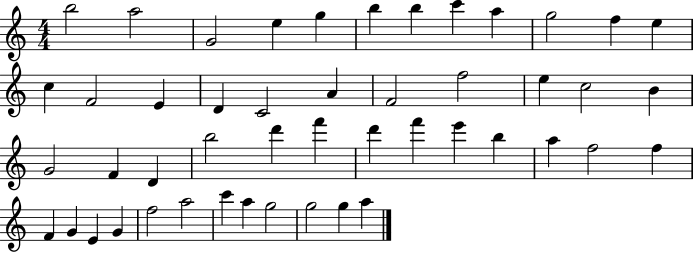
{
  \clef treble
  \numericTimeSignature
  \time 4/4
  \key c \major
  b''2 a''2 | g'2 e''4 g''4 | b''4 b''4 c'''4 a''4 | g''2 f''4 e''4 | \break c''4 f'2 e'4 | d'4 c'2 a'4 | f'2 f''2 | e''4 c''2 b'4 | \break g'2 f'4 d'4 | b''2 d'''4 f'''4 | d'''4 f'''4 e'''4 b''4 | a''4 f''2 f''4 | \break f'4 g'4 e'4 g'4 | f''2 a''2 | c'''4 a''4 g''2 | g''2 g''4 a''4 | \break \bar "|."
}